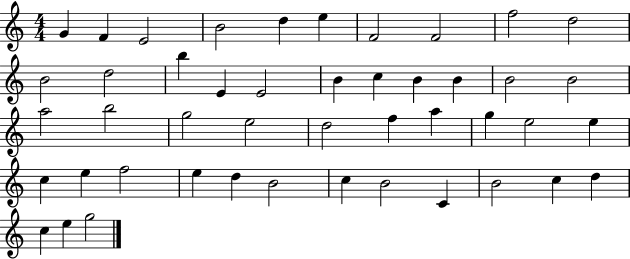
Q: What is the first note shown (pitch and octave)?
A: G4